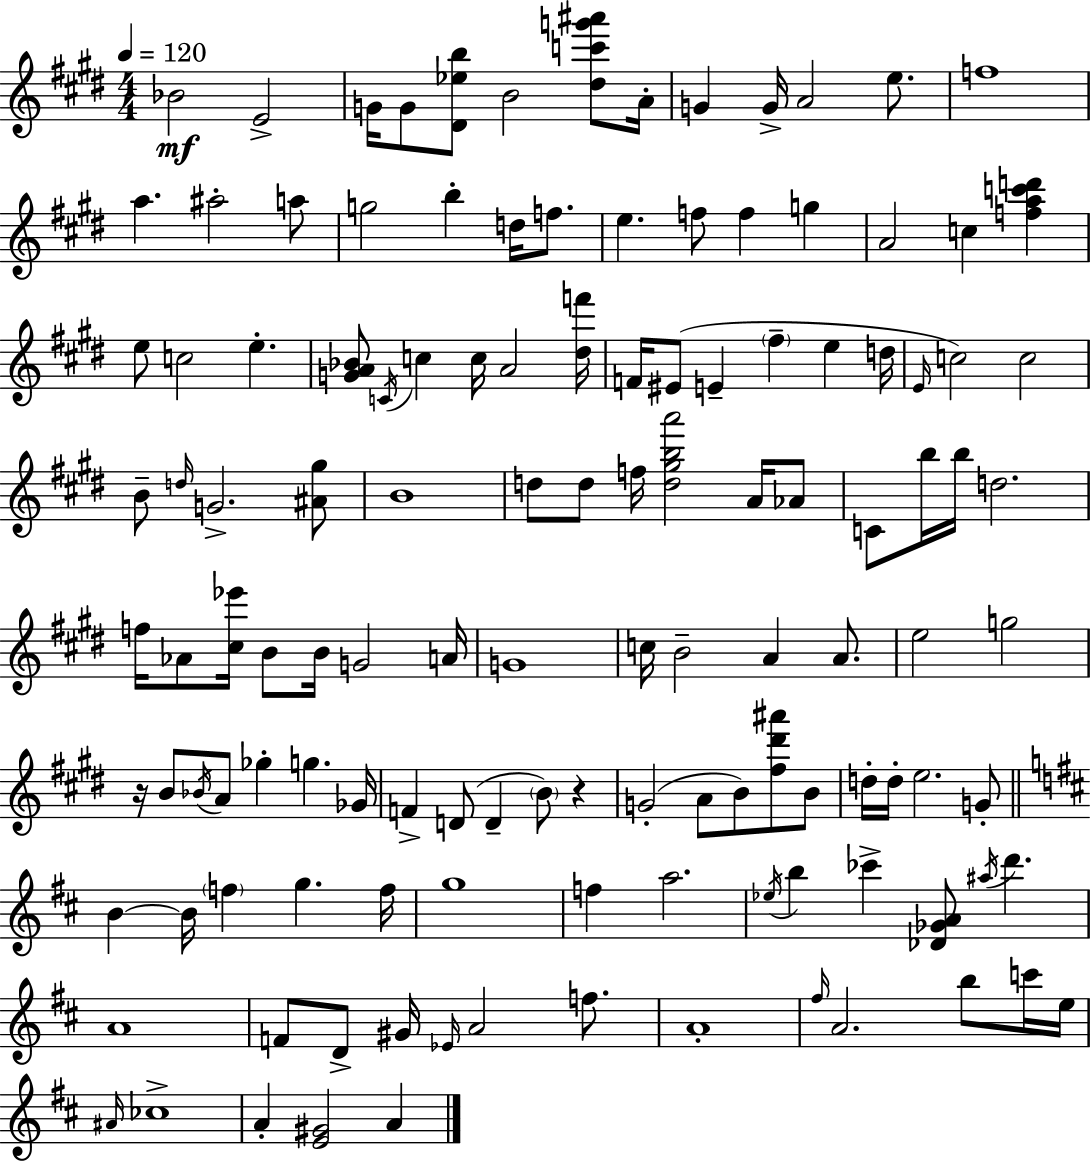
Bb4/h E4/h G4/s G4/e [D#4,Eb5,B5]/e B4/h [D#5,C6,G6,A#6]/e A4/s G4/q G4/s A4/h E5/e. F5/w A5/q. A#5/h A5/e G5/h B5/q D5/s F5/e. E5/q. F5/e F5/q G5/q A4/h C5/q [F5,A5,C6,D6]/q E5/e C5/h E5/q. [G4,A4,Bb4]/e {C4/s} C5/q C5/s A4/h [D#5,F6]/s F4/s E#4/e E4/q F#5/q E5/q D5/s {E4/s} C5/h C5/h B4/e {D5/s} G4/h. [A#4,G#5]/e B4/w D5/e D5/e F5/s [D5,G#5,B5,A6]/h A4/s Ab4/e C4/e B5/s B5/s D5/h. F5/s Ab4/e [C#5,Eb6]/s B4/e B4/s G4/h A4/s G4/w C5/s B4/h A4/q A4/e. E5/h G5/h R/s B4/e {Bb4/s} A4/e Gb5/q G5/q. Gb4/s F4/q D4/e D4/q B4/e R/q G4/h A4/e B4/e [F#5,D#6,A#6]/e B4/e D5/s D5/s E5/h. G4/e B4/q B4/s F5/q G5/q. F5/s G5/w F5/q A5/h. {Eb5/s} B5/q Cb6/q [Db4,Gb4,A4]/e {A#5/s} D6/q. A4/w F4/e D4/e G#4/s {Eb4/s} A4/h F5/e. A4/w {F#5/s} A4/h. B5/e C6/s E5/s {A#4/s} Cb5/w A4/q [E4,G#4]/h A4/q